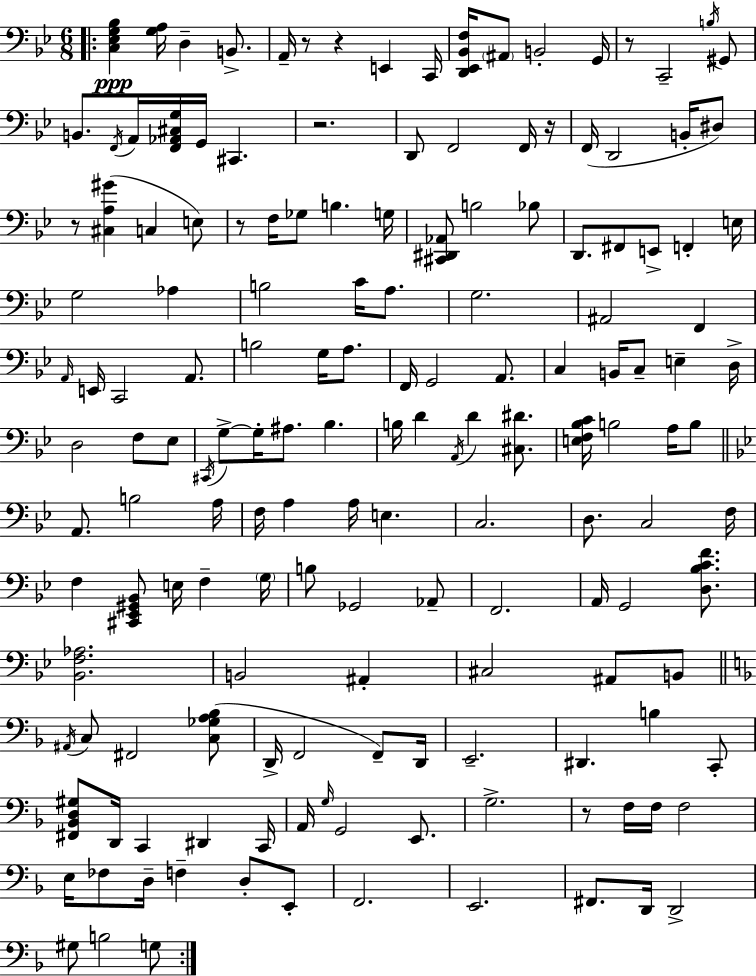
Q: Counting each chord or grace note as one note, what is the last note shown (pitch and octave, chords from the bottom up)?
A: G3